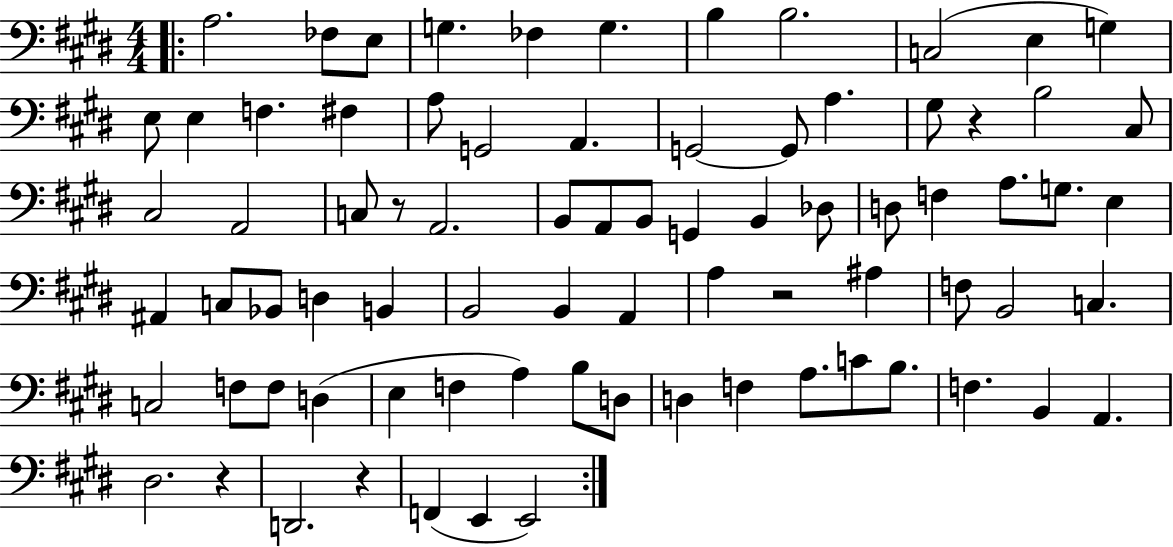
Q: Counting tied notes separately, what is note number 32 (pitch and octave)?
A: G2